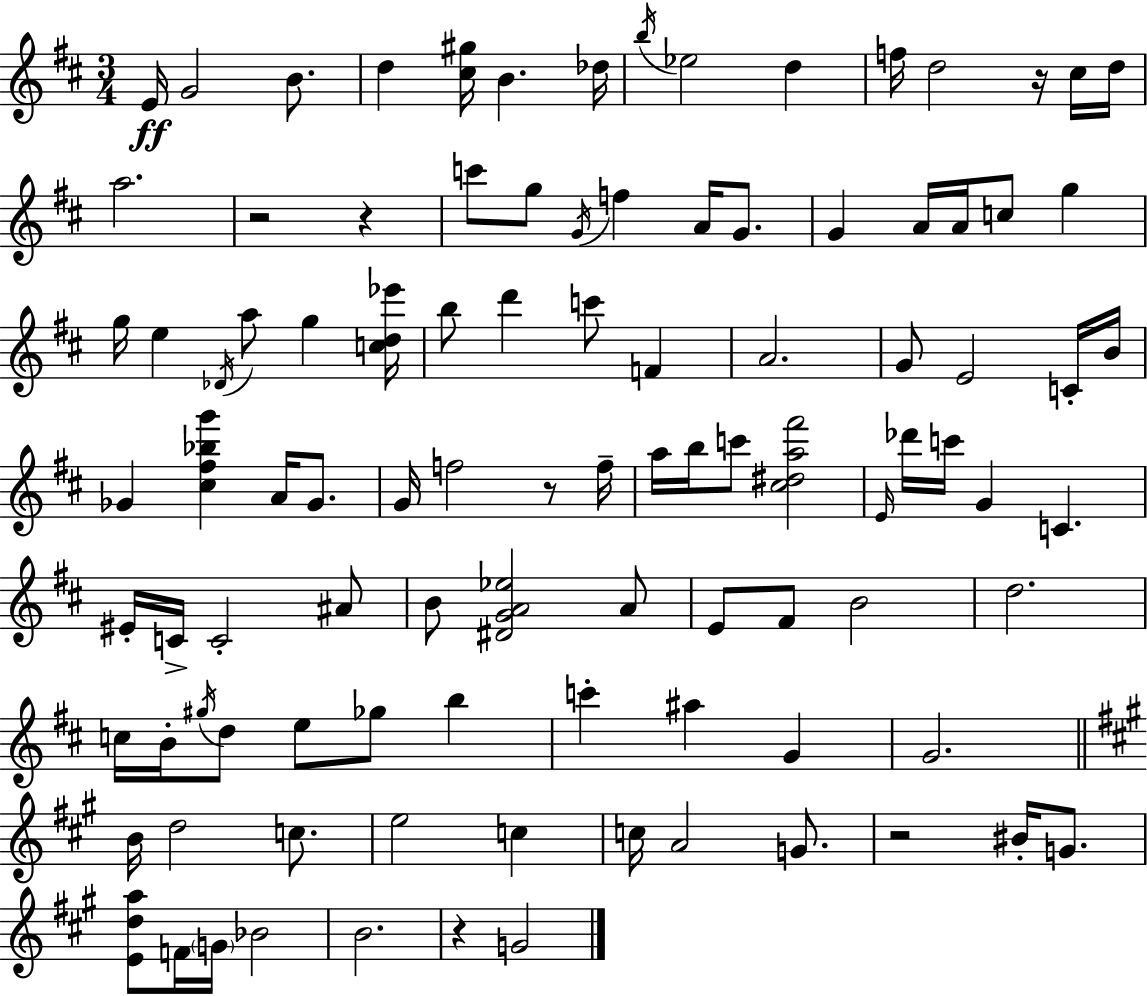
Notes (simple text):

E4/s G4/h B4/e. D5/q [C#5,G#5]/s B4/q. Db5/s {B5/s} Eb5/h D5/q F5/s D5/h R/s C#5/s D5/s A5/h. R/h R/q C6/e G5/e {G4/s} F5/q A4/s G4/e. G4/q A4/s A4/s C5/e G5/q G5/s E5/q {Db4/s} A5/e G5/q [C5,D5,Eb6]/s B5/e D6/q C6/e F4/q A4/h. G4/e E4/h C4/s B4/s Gb4/q [C#5,F#5,Bb5,G6]/q A4/s Gb4/e. G4/s F5/h R/e F5/s A5/s B5/s C6/e [C#5,D#5,A5,F#6]/h {E4/s} Db6/s C6/s G4/q C4/q. E#4/s C4/s C4/h A#4/e B4/e [D#4,G4,A4,Eb5]/h A4/e E4/e F#4/e B4/h D5/h. C5/s B4/s {G#5/s} D5/e E5/e Gb5/e B5/q C6/q A#5/q G4/q G4/h. B4/s D5/h C5/e. E5/h C5/q C5/s A4/h G4/e. R/h B#4/s G4/e. [E4,D5,A5]/e F4/s G4/s Bb4/h B4/h. R/q G4/h